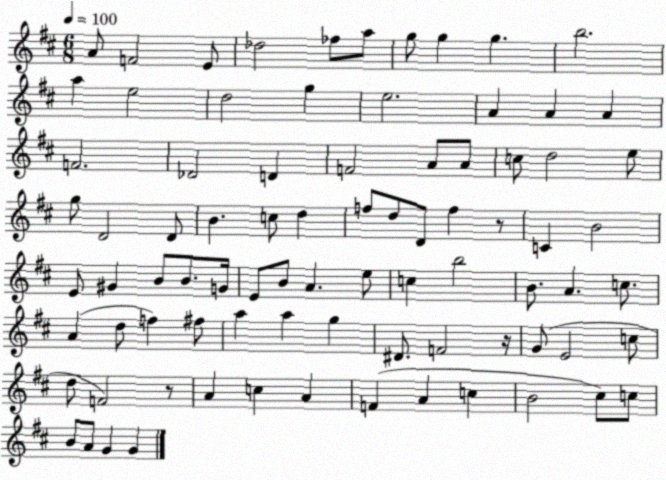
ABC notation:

X:1
T:
M:6/8
L:1/8
Q:1/4=100
K:D
A =F4 E | _d4 _f a | g g2 g3 | b6 |
a2 e4 | d4 g2 | e6 | A2 A2 A2 |
=F6 | _D4 =D2 | =F4 A A | =c d4 e |
g D4 D | B3 =c d2 | =f d D =f2 z | =C2 B4 |
E ^G2 B B3/2 =G/2 | E B A3 e | =c2 b4 | B3/2 A3 =c3/2 |
(A2 d =f2) ^f | a2 a2 g2 | ^D3/2 =F4 z/2 | (G E4 =c |
d =F4) z | A2 =c2 A2 | (=F2 A2 =c2 | B4 c) =c |
B A G2 G2 |]